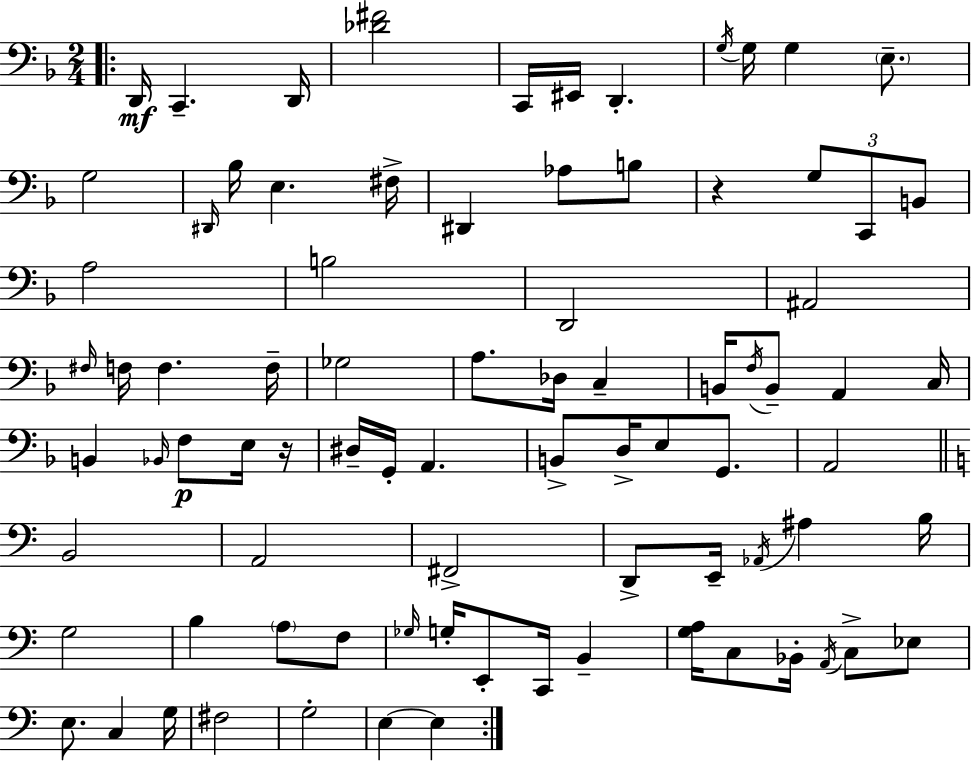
D2/s C2/q. D2/s [Db4,F#4]/h C2/s E#2/s D2/q. {G3/s} G3/s G3/q E3/e. G3/h {D#2/s} Bb3/s E3/q. F#3/s D#2/q Ab3/e B3/e R/q 3(G3/e C2/e B2/e) A3/h B3/h D2/h A#2/h {F#3/s} F3/s F3/q. F3/s Gb3/h A3/e. Db3/s C3/q B2/s {F3/s} B2/e A2/q C3/s B2/q {Bb2/s} F3/e E3/s R/s D#3/s G2/s A2/q. B2/e D3/s E3/e G2/e. A2/h B2/h A2/h F#2/h D2/e E2/s {Ab2/s} A#3/q B3/s G3/h B3/q A3/e F3/e {Gb3/s} G3/s E2/e C2/s B2/q [G3,A3]/s C3/e Bb2/s {A2/s} C3/e Eb3/e E3/e. C3/q G3/s F#3/h G3/h E3/q E3/q